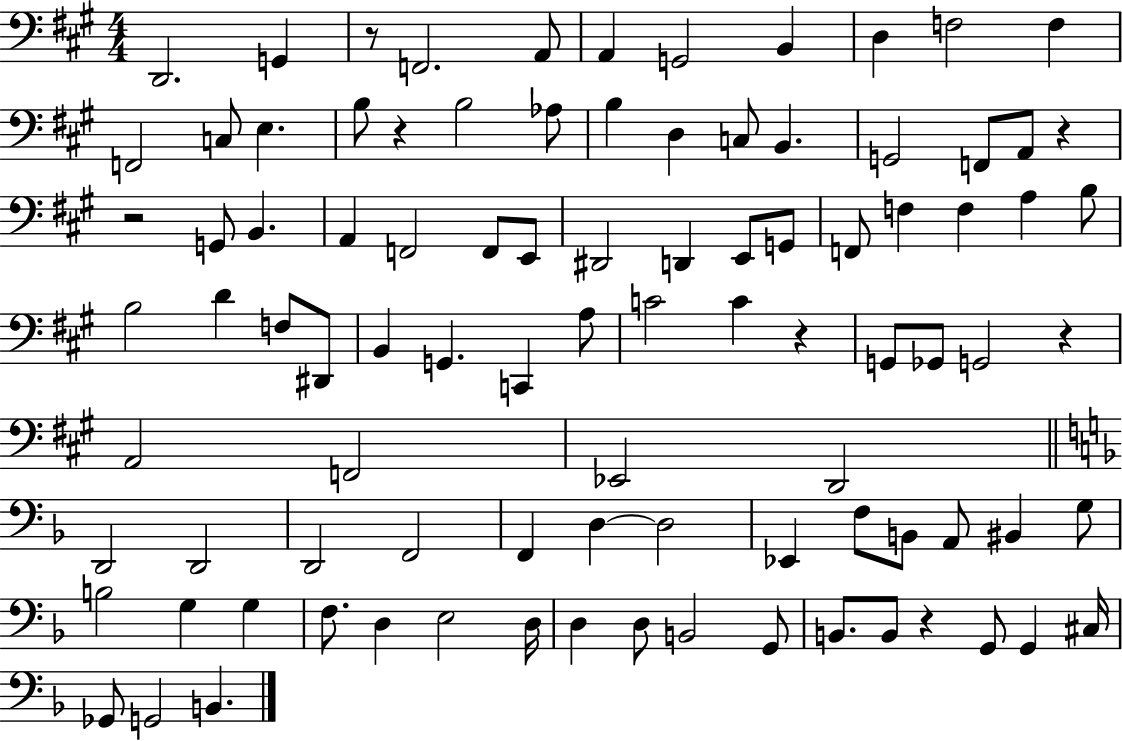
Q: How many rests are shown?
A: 7